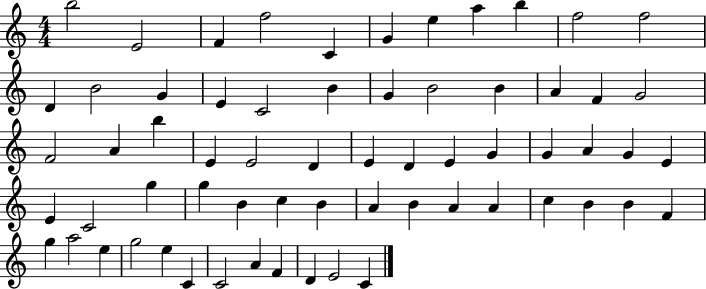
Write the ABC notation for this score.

X:1
T:
M:4/4
L:1/8
K:C
b4 E4 | F2 f4 C2 | G2 e2 a2 b2 | f4 f4 |
D2 B4 G2 | E2 C4 B2 | G2 B4 B2 | A2 F2 G4 |
F4 A2 b2 | E2 E4 D2 | E2 D2 E2 G2 | G2 A2 G2 E2 |
E2 C4 g2 | g2 B2 c2 B2 | A2 B2 A2 A2 | c2 B2 B2 F2 |
g2 a4 e2 | g4 e2 C2 | C4 A2 F2 | D2 E4 C2 |]